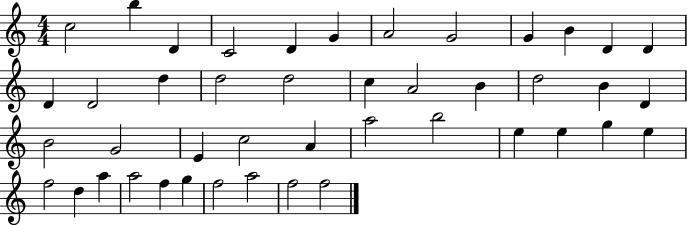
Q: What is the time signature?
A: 4/4